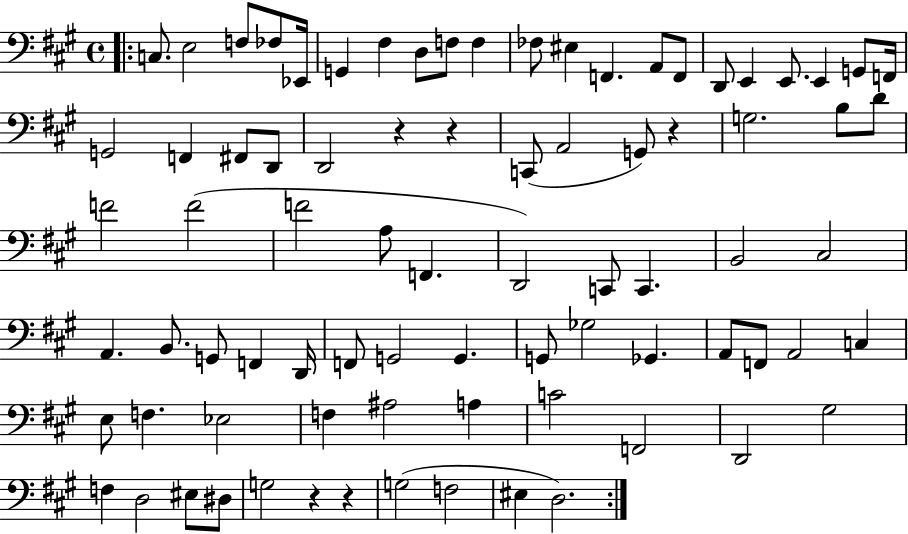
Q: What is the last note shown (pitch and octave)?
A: D3